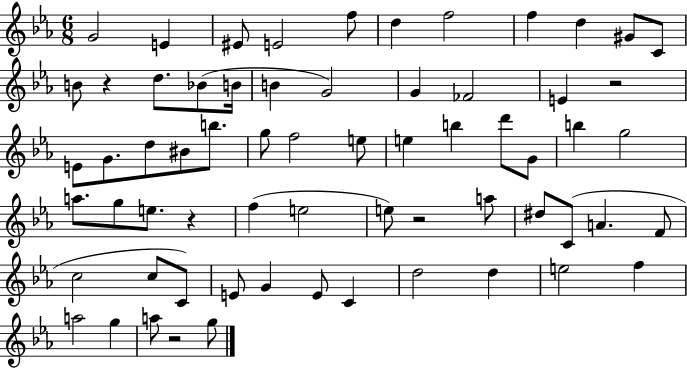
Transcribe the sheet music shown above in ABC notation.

X:1
T:
M:6/8
L:1/8
K:Eb
G4 =E2 | ^E =E4 f | d2 f4 | f2 d2 ^G C |
=B z2 d3/2 (_B =B/2 | =B2 G4) | G2 _F4 | =E2 z4 |
=E G3/2 d ^B =b3/2 | g f4 =e | =e2 =b2 d' G | =b2 g4 |
=a3/2 g =e3/2 z2 | (f2 =e4 | =e) z4 =a | ^d (C =A3 F |
c4 c C) | =E G2 =E C2 | d4 d2 | =e4 f2 |
=a4 g2 | =a z4 g |]